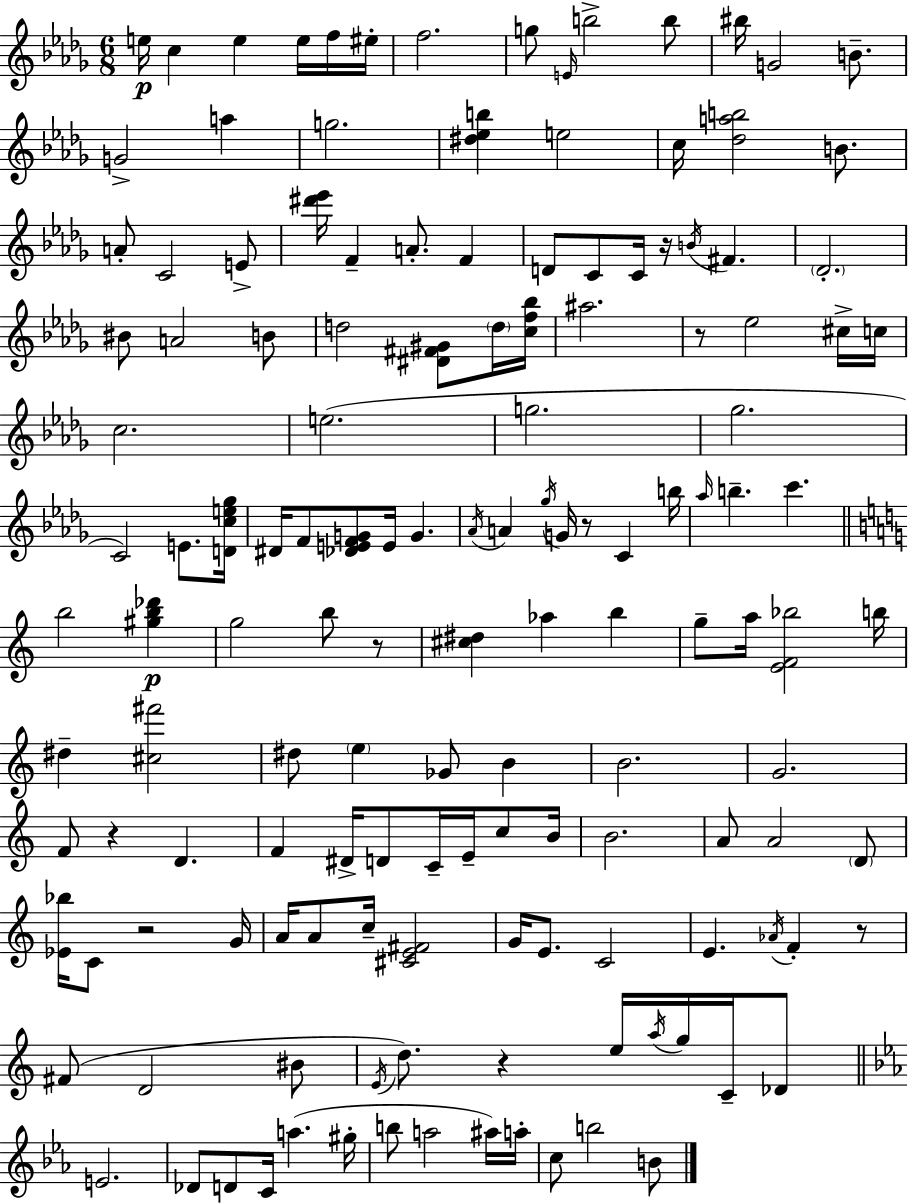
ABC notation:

X:1
T:
M:6/8
L:1/8
K:Bbm
!p!=e/2 c2 =e2 =e/2 f/2 .^e/2 | f6 | =g {=E/2} !accent!=b4 =b | ^b/2 =G4 !tenuto!=B3/2 |
!accent!=G4 =a2 | =g6 | [^de=b]2 =e4 | c/2 [d=a=b]4 =B3/2 |
.=A C4 !accent!=E | [^d'e']/2 !tenuto!F2 .=A3/2 F2 | =D C C/2 z/2 {/=B/2} ^F3 | .D6 |
^B =A4 =B | =d4 [^D^F^G] =d/2 [c=fb]/2 | ^a6 | z e4 !accent!^c/2 =c/2 |
c6 | (=e6 | =g6 | g6 |
C4) =E3/2 [=Dc=eg]/2 | ^D/2 F [_D=EF=G] =E/2 =G3 | {/A/2} =A2 {/g/2} =G/2 z C2 =b/2 | {a/2} !tenuto!=b3 c'3 ||
K:C
b4 !p![^gb_d']2 | g4 b z | [^c^d]2 _a2 b2 | !tenuto!g a/2 [EF_b]4 =b/2 |
!tenuto!^d2 [^c^f']4 | ^d e2 _G B2 | B6 | G6 |
F z2 D3 | F2 !accent!^D/2 =D !tenuto!C/2 !tenuto!E/2 c B/2 | B6 | A A4 D |
[_E_b]/2 C z4 G/2 | A/2 A !tenuto!c/2 [^CE^F]4 | G/2 E3/2 C4 | E3 {/_A/2} .F2 z |
(^F D4 ^B | {/E/2} d3/2) z2 e/2 {/a/2} g/2 !tenuto!C/2 _D ||
K:Cm
=E6 | _D =D C/2 (=a3 .^g/2 | =b =a4 ^a/2) .=a/2 | c =b4 =B |]